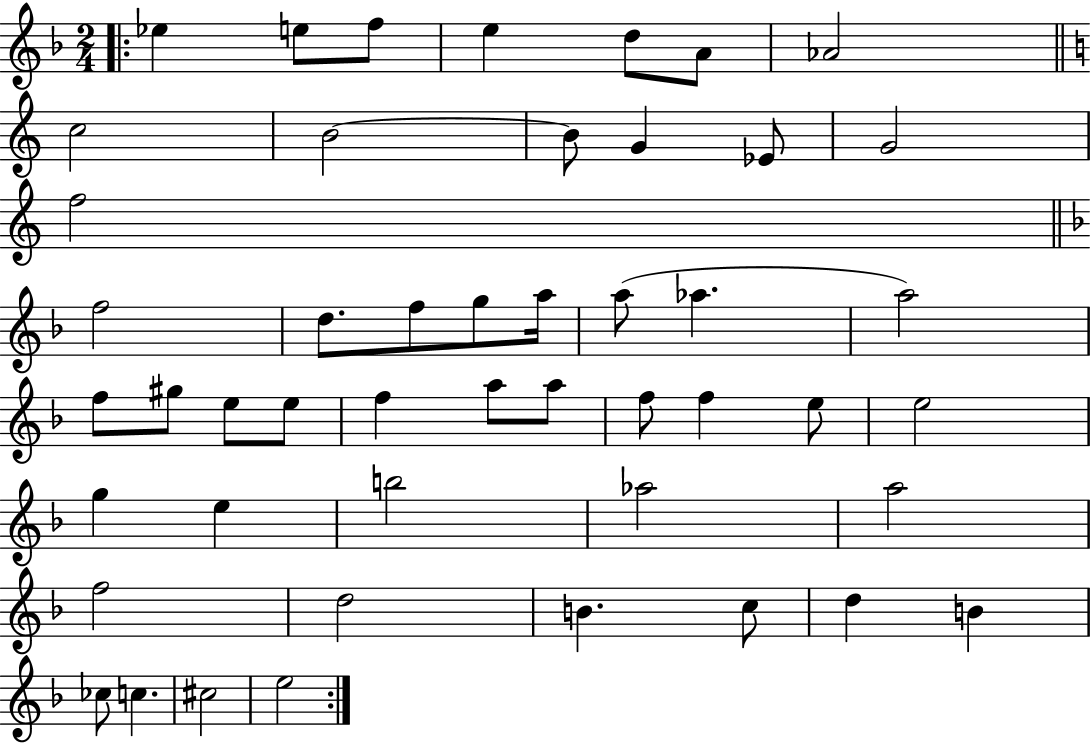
Eb5/q E5/e F5/e E5/q D5/e A4/e Ab4/h C5/h B4/h B4/e G4/q Eb4/e G4/h F5/h F5/h D5/e. F5/e G5/e A5/s A5/e Ab5/q. A5/h F5/e G#5/e E5/e E5/e F5/q A5/e A5/e F5/e F5/q E5/e E5/h G5/q E5/q B5/h Ab5/h A5/h F5/h D5/h B4/q. C5/e D5/q B4/q Cb5/e C5/q. C#5/h E5/h